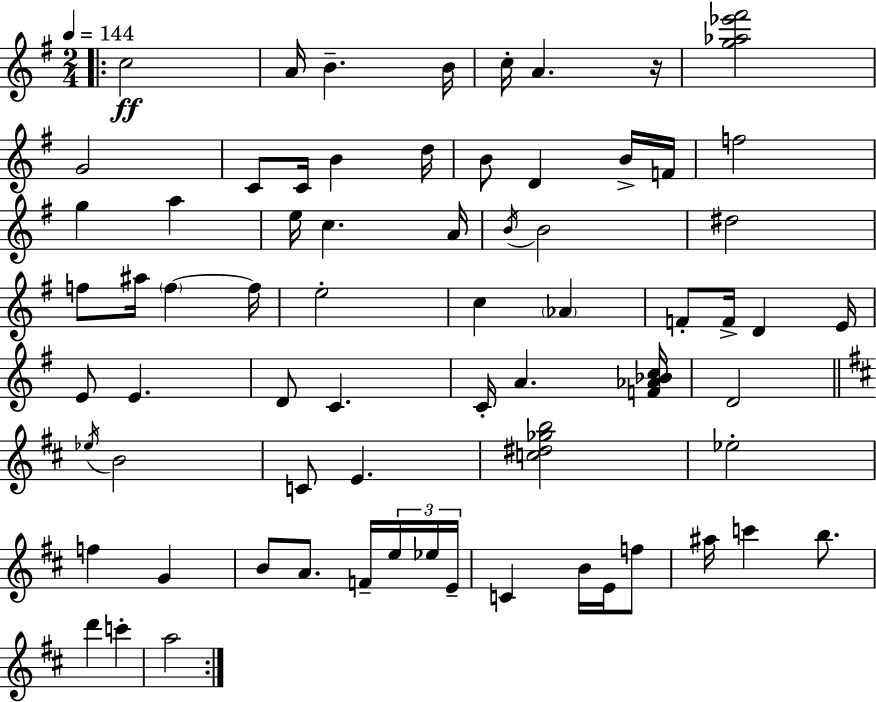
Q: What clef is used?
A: treble